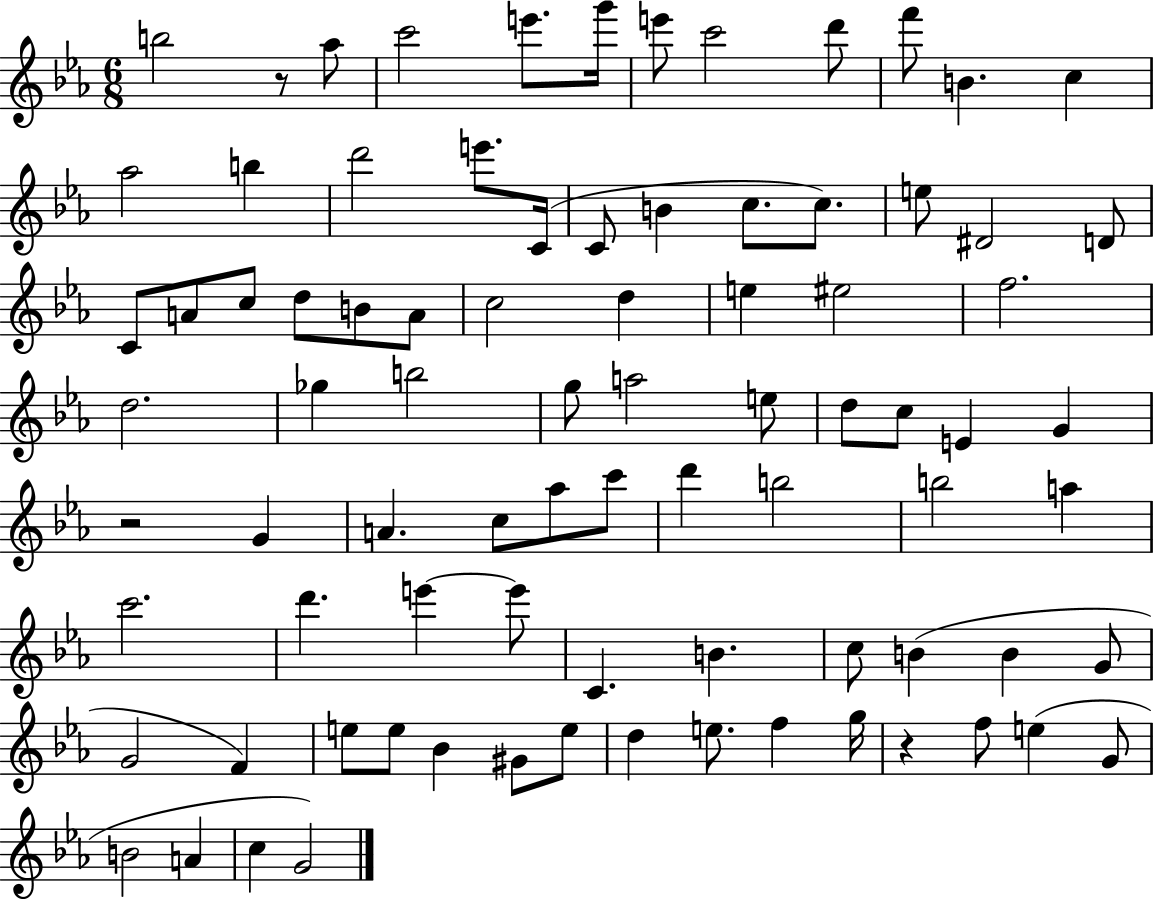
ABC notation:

X:1
T:
M:6/8
L:1/8
K:Eb
=b4 z a | c'4 =e'3/2 g'/2 | =e' c'4 d' | f' =B3 c2 |
a4 =b2 | d'4 =e'3/2 (C/2 | C =B2 c3/2 c3/2) | =e ^D4 =D |
C =A c d =B =A | c4 d2 | =e2 ^e4 | f6 |
d6 | _g2 =b4 | g =a4 =e | d c =E2 G2 |
z4 G2 | =A3 c _a c' | d'2 =b4 | =b4 =a2 |
c'6 | d'3 =e'2- =e' | C3 =B3 | c (=B2 =B2 G |
G4 F2) | =e =e B2 ^G =e | d2 =e3/2 f2 g/2 | z2 f (=e2 G |
=B4 =A2 | c2 G4) |]